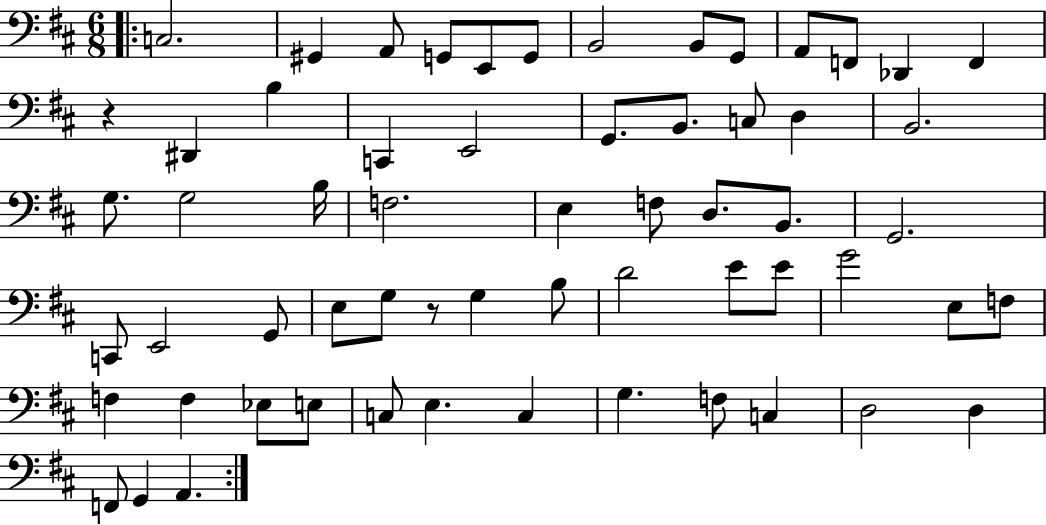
{
  \clef bass
  \numericTimeSignature
  \time 6/8
  \key d \major
  \repeat volta 2 { \bar ".|:" c2. | gis,4 a,8 g,8 e,8 g,8 | b,2 b,8 g,8 | a,8 f,8 des,4 f,4 | \break r4 dis,4 b4 | c,4 e,2 | g,8. b,8. c8 d4 | b,2. | \break g8. g2 b16 | f2. | e4 f8 d8. b,8. | g,2. | \break c,8 e,2 g,8 | e8 g8 r8 g4 b8 | d'2 e'8 e'8 | g'2 e8 f8 | \break f4 f4 ees8 e8 | c8 e4. c4 | g4. f8 c4 | d2 d4 | \break f,8 g,4 a,4. | }
}